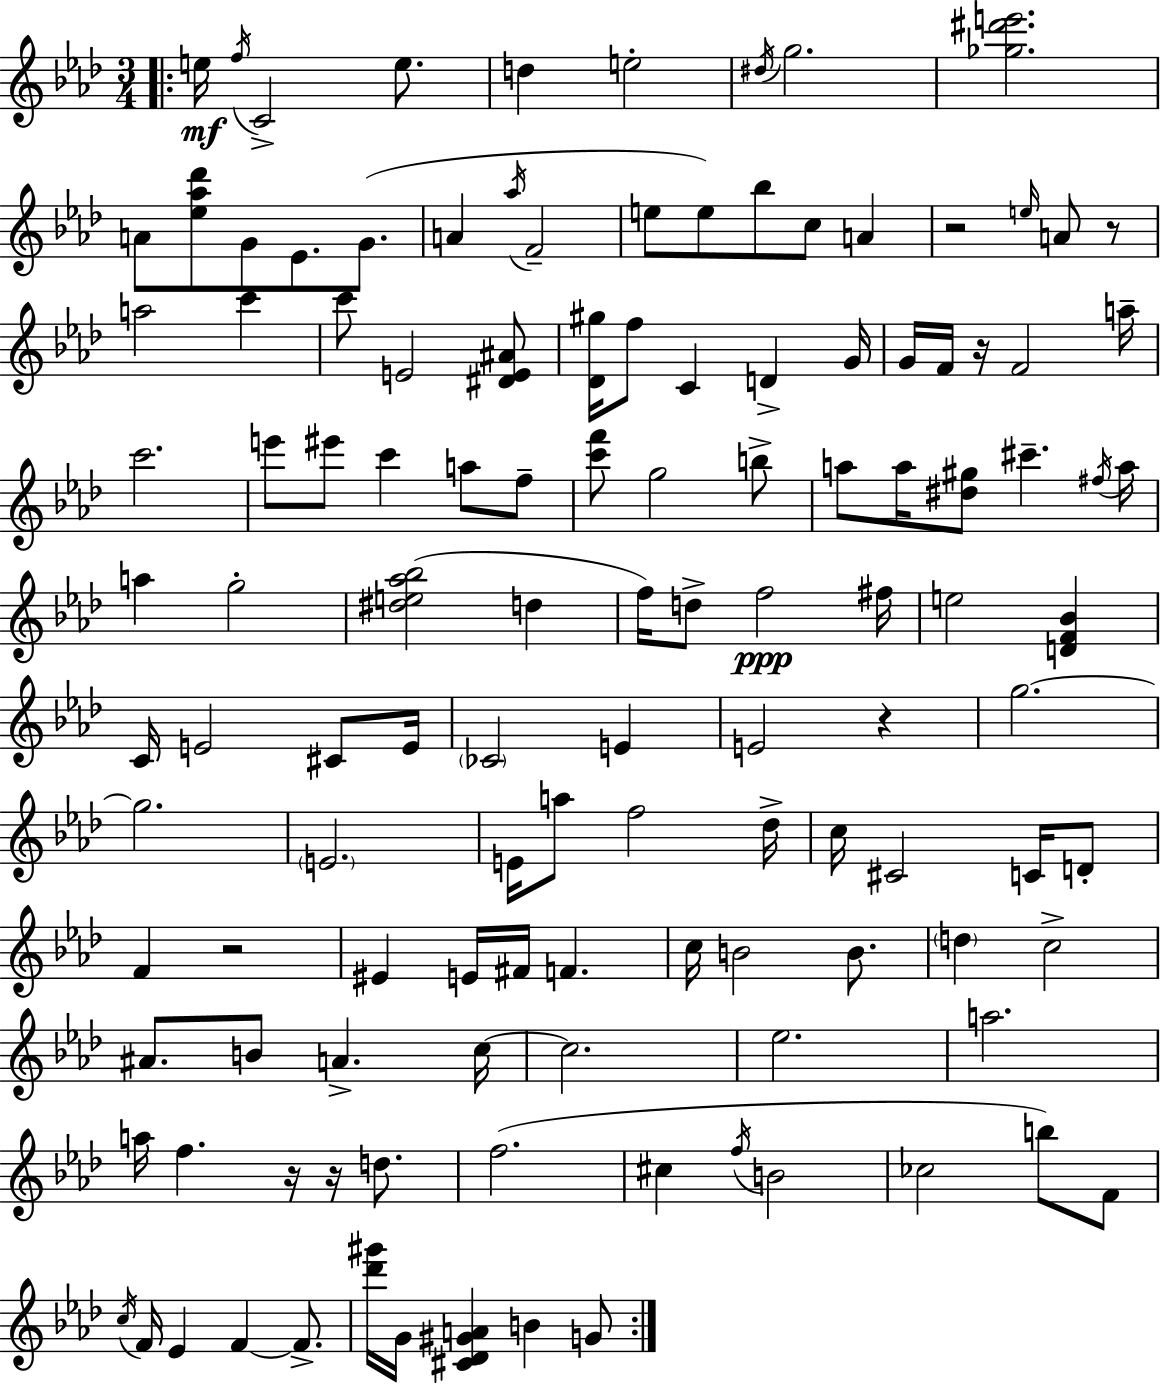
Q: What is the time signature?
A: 3/4